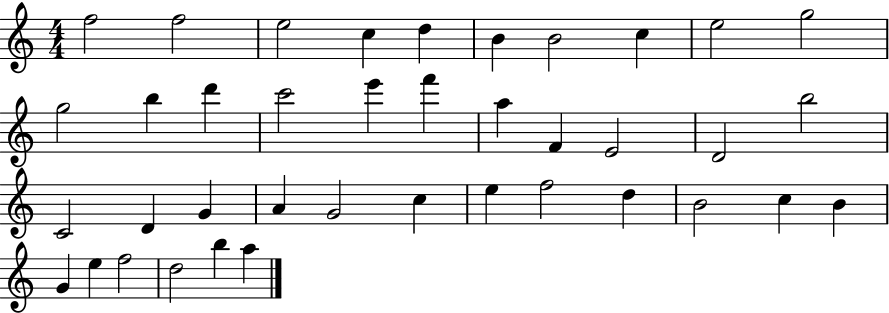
X:1
T:
M:4/4
L:1/8
K:C
f4 f4 | e4 c2 d2 | B2 B4 c2 | e4 g4 |
g4 b2 d'2 | c'4 e'2 f'2 | a2 F2 E4 | D4 b4 |
C4 D2 G2 | A2 G4 c2 | e2 f4 d2 | B4 c2 B2 |
G2 e2 f4 | d4 b2 a2 |]